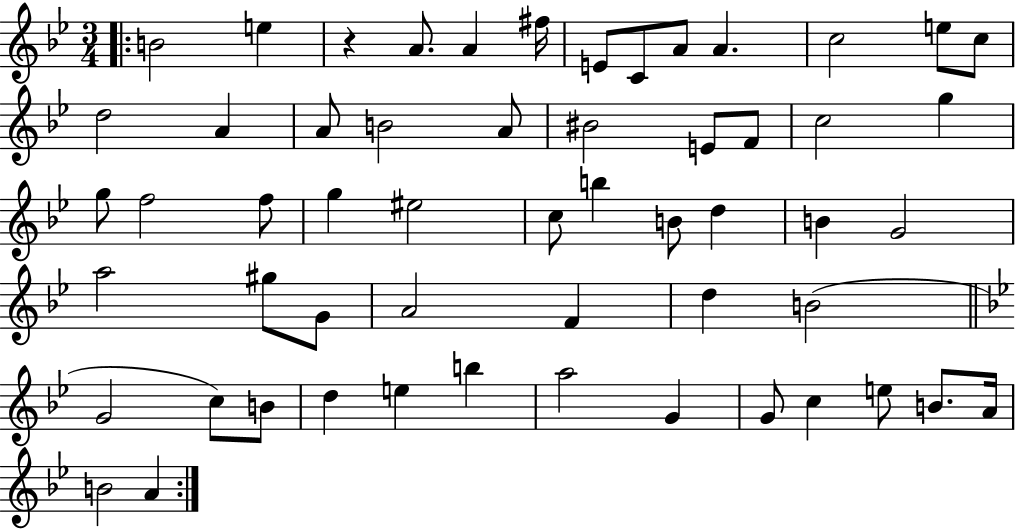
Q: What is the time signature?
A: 3/4